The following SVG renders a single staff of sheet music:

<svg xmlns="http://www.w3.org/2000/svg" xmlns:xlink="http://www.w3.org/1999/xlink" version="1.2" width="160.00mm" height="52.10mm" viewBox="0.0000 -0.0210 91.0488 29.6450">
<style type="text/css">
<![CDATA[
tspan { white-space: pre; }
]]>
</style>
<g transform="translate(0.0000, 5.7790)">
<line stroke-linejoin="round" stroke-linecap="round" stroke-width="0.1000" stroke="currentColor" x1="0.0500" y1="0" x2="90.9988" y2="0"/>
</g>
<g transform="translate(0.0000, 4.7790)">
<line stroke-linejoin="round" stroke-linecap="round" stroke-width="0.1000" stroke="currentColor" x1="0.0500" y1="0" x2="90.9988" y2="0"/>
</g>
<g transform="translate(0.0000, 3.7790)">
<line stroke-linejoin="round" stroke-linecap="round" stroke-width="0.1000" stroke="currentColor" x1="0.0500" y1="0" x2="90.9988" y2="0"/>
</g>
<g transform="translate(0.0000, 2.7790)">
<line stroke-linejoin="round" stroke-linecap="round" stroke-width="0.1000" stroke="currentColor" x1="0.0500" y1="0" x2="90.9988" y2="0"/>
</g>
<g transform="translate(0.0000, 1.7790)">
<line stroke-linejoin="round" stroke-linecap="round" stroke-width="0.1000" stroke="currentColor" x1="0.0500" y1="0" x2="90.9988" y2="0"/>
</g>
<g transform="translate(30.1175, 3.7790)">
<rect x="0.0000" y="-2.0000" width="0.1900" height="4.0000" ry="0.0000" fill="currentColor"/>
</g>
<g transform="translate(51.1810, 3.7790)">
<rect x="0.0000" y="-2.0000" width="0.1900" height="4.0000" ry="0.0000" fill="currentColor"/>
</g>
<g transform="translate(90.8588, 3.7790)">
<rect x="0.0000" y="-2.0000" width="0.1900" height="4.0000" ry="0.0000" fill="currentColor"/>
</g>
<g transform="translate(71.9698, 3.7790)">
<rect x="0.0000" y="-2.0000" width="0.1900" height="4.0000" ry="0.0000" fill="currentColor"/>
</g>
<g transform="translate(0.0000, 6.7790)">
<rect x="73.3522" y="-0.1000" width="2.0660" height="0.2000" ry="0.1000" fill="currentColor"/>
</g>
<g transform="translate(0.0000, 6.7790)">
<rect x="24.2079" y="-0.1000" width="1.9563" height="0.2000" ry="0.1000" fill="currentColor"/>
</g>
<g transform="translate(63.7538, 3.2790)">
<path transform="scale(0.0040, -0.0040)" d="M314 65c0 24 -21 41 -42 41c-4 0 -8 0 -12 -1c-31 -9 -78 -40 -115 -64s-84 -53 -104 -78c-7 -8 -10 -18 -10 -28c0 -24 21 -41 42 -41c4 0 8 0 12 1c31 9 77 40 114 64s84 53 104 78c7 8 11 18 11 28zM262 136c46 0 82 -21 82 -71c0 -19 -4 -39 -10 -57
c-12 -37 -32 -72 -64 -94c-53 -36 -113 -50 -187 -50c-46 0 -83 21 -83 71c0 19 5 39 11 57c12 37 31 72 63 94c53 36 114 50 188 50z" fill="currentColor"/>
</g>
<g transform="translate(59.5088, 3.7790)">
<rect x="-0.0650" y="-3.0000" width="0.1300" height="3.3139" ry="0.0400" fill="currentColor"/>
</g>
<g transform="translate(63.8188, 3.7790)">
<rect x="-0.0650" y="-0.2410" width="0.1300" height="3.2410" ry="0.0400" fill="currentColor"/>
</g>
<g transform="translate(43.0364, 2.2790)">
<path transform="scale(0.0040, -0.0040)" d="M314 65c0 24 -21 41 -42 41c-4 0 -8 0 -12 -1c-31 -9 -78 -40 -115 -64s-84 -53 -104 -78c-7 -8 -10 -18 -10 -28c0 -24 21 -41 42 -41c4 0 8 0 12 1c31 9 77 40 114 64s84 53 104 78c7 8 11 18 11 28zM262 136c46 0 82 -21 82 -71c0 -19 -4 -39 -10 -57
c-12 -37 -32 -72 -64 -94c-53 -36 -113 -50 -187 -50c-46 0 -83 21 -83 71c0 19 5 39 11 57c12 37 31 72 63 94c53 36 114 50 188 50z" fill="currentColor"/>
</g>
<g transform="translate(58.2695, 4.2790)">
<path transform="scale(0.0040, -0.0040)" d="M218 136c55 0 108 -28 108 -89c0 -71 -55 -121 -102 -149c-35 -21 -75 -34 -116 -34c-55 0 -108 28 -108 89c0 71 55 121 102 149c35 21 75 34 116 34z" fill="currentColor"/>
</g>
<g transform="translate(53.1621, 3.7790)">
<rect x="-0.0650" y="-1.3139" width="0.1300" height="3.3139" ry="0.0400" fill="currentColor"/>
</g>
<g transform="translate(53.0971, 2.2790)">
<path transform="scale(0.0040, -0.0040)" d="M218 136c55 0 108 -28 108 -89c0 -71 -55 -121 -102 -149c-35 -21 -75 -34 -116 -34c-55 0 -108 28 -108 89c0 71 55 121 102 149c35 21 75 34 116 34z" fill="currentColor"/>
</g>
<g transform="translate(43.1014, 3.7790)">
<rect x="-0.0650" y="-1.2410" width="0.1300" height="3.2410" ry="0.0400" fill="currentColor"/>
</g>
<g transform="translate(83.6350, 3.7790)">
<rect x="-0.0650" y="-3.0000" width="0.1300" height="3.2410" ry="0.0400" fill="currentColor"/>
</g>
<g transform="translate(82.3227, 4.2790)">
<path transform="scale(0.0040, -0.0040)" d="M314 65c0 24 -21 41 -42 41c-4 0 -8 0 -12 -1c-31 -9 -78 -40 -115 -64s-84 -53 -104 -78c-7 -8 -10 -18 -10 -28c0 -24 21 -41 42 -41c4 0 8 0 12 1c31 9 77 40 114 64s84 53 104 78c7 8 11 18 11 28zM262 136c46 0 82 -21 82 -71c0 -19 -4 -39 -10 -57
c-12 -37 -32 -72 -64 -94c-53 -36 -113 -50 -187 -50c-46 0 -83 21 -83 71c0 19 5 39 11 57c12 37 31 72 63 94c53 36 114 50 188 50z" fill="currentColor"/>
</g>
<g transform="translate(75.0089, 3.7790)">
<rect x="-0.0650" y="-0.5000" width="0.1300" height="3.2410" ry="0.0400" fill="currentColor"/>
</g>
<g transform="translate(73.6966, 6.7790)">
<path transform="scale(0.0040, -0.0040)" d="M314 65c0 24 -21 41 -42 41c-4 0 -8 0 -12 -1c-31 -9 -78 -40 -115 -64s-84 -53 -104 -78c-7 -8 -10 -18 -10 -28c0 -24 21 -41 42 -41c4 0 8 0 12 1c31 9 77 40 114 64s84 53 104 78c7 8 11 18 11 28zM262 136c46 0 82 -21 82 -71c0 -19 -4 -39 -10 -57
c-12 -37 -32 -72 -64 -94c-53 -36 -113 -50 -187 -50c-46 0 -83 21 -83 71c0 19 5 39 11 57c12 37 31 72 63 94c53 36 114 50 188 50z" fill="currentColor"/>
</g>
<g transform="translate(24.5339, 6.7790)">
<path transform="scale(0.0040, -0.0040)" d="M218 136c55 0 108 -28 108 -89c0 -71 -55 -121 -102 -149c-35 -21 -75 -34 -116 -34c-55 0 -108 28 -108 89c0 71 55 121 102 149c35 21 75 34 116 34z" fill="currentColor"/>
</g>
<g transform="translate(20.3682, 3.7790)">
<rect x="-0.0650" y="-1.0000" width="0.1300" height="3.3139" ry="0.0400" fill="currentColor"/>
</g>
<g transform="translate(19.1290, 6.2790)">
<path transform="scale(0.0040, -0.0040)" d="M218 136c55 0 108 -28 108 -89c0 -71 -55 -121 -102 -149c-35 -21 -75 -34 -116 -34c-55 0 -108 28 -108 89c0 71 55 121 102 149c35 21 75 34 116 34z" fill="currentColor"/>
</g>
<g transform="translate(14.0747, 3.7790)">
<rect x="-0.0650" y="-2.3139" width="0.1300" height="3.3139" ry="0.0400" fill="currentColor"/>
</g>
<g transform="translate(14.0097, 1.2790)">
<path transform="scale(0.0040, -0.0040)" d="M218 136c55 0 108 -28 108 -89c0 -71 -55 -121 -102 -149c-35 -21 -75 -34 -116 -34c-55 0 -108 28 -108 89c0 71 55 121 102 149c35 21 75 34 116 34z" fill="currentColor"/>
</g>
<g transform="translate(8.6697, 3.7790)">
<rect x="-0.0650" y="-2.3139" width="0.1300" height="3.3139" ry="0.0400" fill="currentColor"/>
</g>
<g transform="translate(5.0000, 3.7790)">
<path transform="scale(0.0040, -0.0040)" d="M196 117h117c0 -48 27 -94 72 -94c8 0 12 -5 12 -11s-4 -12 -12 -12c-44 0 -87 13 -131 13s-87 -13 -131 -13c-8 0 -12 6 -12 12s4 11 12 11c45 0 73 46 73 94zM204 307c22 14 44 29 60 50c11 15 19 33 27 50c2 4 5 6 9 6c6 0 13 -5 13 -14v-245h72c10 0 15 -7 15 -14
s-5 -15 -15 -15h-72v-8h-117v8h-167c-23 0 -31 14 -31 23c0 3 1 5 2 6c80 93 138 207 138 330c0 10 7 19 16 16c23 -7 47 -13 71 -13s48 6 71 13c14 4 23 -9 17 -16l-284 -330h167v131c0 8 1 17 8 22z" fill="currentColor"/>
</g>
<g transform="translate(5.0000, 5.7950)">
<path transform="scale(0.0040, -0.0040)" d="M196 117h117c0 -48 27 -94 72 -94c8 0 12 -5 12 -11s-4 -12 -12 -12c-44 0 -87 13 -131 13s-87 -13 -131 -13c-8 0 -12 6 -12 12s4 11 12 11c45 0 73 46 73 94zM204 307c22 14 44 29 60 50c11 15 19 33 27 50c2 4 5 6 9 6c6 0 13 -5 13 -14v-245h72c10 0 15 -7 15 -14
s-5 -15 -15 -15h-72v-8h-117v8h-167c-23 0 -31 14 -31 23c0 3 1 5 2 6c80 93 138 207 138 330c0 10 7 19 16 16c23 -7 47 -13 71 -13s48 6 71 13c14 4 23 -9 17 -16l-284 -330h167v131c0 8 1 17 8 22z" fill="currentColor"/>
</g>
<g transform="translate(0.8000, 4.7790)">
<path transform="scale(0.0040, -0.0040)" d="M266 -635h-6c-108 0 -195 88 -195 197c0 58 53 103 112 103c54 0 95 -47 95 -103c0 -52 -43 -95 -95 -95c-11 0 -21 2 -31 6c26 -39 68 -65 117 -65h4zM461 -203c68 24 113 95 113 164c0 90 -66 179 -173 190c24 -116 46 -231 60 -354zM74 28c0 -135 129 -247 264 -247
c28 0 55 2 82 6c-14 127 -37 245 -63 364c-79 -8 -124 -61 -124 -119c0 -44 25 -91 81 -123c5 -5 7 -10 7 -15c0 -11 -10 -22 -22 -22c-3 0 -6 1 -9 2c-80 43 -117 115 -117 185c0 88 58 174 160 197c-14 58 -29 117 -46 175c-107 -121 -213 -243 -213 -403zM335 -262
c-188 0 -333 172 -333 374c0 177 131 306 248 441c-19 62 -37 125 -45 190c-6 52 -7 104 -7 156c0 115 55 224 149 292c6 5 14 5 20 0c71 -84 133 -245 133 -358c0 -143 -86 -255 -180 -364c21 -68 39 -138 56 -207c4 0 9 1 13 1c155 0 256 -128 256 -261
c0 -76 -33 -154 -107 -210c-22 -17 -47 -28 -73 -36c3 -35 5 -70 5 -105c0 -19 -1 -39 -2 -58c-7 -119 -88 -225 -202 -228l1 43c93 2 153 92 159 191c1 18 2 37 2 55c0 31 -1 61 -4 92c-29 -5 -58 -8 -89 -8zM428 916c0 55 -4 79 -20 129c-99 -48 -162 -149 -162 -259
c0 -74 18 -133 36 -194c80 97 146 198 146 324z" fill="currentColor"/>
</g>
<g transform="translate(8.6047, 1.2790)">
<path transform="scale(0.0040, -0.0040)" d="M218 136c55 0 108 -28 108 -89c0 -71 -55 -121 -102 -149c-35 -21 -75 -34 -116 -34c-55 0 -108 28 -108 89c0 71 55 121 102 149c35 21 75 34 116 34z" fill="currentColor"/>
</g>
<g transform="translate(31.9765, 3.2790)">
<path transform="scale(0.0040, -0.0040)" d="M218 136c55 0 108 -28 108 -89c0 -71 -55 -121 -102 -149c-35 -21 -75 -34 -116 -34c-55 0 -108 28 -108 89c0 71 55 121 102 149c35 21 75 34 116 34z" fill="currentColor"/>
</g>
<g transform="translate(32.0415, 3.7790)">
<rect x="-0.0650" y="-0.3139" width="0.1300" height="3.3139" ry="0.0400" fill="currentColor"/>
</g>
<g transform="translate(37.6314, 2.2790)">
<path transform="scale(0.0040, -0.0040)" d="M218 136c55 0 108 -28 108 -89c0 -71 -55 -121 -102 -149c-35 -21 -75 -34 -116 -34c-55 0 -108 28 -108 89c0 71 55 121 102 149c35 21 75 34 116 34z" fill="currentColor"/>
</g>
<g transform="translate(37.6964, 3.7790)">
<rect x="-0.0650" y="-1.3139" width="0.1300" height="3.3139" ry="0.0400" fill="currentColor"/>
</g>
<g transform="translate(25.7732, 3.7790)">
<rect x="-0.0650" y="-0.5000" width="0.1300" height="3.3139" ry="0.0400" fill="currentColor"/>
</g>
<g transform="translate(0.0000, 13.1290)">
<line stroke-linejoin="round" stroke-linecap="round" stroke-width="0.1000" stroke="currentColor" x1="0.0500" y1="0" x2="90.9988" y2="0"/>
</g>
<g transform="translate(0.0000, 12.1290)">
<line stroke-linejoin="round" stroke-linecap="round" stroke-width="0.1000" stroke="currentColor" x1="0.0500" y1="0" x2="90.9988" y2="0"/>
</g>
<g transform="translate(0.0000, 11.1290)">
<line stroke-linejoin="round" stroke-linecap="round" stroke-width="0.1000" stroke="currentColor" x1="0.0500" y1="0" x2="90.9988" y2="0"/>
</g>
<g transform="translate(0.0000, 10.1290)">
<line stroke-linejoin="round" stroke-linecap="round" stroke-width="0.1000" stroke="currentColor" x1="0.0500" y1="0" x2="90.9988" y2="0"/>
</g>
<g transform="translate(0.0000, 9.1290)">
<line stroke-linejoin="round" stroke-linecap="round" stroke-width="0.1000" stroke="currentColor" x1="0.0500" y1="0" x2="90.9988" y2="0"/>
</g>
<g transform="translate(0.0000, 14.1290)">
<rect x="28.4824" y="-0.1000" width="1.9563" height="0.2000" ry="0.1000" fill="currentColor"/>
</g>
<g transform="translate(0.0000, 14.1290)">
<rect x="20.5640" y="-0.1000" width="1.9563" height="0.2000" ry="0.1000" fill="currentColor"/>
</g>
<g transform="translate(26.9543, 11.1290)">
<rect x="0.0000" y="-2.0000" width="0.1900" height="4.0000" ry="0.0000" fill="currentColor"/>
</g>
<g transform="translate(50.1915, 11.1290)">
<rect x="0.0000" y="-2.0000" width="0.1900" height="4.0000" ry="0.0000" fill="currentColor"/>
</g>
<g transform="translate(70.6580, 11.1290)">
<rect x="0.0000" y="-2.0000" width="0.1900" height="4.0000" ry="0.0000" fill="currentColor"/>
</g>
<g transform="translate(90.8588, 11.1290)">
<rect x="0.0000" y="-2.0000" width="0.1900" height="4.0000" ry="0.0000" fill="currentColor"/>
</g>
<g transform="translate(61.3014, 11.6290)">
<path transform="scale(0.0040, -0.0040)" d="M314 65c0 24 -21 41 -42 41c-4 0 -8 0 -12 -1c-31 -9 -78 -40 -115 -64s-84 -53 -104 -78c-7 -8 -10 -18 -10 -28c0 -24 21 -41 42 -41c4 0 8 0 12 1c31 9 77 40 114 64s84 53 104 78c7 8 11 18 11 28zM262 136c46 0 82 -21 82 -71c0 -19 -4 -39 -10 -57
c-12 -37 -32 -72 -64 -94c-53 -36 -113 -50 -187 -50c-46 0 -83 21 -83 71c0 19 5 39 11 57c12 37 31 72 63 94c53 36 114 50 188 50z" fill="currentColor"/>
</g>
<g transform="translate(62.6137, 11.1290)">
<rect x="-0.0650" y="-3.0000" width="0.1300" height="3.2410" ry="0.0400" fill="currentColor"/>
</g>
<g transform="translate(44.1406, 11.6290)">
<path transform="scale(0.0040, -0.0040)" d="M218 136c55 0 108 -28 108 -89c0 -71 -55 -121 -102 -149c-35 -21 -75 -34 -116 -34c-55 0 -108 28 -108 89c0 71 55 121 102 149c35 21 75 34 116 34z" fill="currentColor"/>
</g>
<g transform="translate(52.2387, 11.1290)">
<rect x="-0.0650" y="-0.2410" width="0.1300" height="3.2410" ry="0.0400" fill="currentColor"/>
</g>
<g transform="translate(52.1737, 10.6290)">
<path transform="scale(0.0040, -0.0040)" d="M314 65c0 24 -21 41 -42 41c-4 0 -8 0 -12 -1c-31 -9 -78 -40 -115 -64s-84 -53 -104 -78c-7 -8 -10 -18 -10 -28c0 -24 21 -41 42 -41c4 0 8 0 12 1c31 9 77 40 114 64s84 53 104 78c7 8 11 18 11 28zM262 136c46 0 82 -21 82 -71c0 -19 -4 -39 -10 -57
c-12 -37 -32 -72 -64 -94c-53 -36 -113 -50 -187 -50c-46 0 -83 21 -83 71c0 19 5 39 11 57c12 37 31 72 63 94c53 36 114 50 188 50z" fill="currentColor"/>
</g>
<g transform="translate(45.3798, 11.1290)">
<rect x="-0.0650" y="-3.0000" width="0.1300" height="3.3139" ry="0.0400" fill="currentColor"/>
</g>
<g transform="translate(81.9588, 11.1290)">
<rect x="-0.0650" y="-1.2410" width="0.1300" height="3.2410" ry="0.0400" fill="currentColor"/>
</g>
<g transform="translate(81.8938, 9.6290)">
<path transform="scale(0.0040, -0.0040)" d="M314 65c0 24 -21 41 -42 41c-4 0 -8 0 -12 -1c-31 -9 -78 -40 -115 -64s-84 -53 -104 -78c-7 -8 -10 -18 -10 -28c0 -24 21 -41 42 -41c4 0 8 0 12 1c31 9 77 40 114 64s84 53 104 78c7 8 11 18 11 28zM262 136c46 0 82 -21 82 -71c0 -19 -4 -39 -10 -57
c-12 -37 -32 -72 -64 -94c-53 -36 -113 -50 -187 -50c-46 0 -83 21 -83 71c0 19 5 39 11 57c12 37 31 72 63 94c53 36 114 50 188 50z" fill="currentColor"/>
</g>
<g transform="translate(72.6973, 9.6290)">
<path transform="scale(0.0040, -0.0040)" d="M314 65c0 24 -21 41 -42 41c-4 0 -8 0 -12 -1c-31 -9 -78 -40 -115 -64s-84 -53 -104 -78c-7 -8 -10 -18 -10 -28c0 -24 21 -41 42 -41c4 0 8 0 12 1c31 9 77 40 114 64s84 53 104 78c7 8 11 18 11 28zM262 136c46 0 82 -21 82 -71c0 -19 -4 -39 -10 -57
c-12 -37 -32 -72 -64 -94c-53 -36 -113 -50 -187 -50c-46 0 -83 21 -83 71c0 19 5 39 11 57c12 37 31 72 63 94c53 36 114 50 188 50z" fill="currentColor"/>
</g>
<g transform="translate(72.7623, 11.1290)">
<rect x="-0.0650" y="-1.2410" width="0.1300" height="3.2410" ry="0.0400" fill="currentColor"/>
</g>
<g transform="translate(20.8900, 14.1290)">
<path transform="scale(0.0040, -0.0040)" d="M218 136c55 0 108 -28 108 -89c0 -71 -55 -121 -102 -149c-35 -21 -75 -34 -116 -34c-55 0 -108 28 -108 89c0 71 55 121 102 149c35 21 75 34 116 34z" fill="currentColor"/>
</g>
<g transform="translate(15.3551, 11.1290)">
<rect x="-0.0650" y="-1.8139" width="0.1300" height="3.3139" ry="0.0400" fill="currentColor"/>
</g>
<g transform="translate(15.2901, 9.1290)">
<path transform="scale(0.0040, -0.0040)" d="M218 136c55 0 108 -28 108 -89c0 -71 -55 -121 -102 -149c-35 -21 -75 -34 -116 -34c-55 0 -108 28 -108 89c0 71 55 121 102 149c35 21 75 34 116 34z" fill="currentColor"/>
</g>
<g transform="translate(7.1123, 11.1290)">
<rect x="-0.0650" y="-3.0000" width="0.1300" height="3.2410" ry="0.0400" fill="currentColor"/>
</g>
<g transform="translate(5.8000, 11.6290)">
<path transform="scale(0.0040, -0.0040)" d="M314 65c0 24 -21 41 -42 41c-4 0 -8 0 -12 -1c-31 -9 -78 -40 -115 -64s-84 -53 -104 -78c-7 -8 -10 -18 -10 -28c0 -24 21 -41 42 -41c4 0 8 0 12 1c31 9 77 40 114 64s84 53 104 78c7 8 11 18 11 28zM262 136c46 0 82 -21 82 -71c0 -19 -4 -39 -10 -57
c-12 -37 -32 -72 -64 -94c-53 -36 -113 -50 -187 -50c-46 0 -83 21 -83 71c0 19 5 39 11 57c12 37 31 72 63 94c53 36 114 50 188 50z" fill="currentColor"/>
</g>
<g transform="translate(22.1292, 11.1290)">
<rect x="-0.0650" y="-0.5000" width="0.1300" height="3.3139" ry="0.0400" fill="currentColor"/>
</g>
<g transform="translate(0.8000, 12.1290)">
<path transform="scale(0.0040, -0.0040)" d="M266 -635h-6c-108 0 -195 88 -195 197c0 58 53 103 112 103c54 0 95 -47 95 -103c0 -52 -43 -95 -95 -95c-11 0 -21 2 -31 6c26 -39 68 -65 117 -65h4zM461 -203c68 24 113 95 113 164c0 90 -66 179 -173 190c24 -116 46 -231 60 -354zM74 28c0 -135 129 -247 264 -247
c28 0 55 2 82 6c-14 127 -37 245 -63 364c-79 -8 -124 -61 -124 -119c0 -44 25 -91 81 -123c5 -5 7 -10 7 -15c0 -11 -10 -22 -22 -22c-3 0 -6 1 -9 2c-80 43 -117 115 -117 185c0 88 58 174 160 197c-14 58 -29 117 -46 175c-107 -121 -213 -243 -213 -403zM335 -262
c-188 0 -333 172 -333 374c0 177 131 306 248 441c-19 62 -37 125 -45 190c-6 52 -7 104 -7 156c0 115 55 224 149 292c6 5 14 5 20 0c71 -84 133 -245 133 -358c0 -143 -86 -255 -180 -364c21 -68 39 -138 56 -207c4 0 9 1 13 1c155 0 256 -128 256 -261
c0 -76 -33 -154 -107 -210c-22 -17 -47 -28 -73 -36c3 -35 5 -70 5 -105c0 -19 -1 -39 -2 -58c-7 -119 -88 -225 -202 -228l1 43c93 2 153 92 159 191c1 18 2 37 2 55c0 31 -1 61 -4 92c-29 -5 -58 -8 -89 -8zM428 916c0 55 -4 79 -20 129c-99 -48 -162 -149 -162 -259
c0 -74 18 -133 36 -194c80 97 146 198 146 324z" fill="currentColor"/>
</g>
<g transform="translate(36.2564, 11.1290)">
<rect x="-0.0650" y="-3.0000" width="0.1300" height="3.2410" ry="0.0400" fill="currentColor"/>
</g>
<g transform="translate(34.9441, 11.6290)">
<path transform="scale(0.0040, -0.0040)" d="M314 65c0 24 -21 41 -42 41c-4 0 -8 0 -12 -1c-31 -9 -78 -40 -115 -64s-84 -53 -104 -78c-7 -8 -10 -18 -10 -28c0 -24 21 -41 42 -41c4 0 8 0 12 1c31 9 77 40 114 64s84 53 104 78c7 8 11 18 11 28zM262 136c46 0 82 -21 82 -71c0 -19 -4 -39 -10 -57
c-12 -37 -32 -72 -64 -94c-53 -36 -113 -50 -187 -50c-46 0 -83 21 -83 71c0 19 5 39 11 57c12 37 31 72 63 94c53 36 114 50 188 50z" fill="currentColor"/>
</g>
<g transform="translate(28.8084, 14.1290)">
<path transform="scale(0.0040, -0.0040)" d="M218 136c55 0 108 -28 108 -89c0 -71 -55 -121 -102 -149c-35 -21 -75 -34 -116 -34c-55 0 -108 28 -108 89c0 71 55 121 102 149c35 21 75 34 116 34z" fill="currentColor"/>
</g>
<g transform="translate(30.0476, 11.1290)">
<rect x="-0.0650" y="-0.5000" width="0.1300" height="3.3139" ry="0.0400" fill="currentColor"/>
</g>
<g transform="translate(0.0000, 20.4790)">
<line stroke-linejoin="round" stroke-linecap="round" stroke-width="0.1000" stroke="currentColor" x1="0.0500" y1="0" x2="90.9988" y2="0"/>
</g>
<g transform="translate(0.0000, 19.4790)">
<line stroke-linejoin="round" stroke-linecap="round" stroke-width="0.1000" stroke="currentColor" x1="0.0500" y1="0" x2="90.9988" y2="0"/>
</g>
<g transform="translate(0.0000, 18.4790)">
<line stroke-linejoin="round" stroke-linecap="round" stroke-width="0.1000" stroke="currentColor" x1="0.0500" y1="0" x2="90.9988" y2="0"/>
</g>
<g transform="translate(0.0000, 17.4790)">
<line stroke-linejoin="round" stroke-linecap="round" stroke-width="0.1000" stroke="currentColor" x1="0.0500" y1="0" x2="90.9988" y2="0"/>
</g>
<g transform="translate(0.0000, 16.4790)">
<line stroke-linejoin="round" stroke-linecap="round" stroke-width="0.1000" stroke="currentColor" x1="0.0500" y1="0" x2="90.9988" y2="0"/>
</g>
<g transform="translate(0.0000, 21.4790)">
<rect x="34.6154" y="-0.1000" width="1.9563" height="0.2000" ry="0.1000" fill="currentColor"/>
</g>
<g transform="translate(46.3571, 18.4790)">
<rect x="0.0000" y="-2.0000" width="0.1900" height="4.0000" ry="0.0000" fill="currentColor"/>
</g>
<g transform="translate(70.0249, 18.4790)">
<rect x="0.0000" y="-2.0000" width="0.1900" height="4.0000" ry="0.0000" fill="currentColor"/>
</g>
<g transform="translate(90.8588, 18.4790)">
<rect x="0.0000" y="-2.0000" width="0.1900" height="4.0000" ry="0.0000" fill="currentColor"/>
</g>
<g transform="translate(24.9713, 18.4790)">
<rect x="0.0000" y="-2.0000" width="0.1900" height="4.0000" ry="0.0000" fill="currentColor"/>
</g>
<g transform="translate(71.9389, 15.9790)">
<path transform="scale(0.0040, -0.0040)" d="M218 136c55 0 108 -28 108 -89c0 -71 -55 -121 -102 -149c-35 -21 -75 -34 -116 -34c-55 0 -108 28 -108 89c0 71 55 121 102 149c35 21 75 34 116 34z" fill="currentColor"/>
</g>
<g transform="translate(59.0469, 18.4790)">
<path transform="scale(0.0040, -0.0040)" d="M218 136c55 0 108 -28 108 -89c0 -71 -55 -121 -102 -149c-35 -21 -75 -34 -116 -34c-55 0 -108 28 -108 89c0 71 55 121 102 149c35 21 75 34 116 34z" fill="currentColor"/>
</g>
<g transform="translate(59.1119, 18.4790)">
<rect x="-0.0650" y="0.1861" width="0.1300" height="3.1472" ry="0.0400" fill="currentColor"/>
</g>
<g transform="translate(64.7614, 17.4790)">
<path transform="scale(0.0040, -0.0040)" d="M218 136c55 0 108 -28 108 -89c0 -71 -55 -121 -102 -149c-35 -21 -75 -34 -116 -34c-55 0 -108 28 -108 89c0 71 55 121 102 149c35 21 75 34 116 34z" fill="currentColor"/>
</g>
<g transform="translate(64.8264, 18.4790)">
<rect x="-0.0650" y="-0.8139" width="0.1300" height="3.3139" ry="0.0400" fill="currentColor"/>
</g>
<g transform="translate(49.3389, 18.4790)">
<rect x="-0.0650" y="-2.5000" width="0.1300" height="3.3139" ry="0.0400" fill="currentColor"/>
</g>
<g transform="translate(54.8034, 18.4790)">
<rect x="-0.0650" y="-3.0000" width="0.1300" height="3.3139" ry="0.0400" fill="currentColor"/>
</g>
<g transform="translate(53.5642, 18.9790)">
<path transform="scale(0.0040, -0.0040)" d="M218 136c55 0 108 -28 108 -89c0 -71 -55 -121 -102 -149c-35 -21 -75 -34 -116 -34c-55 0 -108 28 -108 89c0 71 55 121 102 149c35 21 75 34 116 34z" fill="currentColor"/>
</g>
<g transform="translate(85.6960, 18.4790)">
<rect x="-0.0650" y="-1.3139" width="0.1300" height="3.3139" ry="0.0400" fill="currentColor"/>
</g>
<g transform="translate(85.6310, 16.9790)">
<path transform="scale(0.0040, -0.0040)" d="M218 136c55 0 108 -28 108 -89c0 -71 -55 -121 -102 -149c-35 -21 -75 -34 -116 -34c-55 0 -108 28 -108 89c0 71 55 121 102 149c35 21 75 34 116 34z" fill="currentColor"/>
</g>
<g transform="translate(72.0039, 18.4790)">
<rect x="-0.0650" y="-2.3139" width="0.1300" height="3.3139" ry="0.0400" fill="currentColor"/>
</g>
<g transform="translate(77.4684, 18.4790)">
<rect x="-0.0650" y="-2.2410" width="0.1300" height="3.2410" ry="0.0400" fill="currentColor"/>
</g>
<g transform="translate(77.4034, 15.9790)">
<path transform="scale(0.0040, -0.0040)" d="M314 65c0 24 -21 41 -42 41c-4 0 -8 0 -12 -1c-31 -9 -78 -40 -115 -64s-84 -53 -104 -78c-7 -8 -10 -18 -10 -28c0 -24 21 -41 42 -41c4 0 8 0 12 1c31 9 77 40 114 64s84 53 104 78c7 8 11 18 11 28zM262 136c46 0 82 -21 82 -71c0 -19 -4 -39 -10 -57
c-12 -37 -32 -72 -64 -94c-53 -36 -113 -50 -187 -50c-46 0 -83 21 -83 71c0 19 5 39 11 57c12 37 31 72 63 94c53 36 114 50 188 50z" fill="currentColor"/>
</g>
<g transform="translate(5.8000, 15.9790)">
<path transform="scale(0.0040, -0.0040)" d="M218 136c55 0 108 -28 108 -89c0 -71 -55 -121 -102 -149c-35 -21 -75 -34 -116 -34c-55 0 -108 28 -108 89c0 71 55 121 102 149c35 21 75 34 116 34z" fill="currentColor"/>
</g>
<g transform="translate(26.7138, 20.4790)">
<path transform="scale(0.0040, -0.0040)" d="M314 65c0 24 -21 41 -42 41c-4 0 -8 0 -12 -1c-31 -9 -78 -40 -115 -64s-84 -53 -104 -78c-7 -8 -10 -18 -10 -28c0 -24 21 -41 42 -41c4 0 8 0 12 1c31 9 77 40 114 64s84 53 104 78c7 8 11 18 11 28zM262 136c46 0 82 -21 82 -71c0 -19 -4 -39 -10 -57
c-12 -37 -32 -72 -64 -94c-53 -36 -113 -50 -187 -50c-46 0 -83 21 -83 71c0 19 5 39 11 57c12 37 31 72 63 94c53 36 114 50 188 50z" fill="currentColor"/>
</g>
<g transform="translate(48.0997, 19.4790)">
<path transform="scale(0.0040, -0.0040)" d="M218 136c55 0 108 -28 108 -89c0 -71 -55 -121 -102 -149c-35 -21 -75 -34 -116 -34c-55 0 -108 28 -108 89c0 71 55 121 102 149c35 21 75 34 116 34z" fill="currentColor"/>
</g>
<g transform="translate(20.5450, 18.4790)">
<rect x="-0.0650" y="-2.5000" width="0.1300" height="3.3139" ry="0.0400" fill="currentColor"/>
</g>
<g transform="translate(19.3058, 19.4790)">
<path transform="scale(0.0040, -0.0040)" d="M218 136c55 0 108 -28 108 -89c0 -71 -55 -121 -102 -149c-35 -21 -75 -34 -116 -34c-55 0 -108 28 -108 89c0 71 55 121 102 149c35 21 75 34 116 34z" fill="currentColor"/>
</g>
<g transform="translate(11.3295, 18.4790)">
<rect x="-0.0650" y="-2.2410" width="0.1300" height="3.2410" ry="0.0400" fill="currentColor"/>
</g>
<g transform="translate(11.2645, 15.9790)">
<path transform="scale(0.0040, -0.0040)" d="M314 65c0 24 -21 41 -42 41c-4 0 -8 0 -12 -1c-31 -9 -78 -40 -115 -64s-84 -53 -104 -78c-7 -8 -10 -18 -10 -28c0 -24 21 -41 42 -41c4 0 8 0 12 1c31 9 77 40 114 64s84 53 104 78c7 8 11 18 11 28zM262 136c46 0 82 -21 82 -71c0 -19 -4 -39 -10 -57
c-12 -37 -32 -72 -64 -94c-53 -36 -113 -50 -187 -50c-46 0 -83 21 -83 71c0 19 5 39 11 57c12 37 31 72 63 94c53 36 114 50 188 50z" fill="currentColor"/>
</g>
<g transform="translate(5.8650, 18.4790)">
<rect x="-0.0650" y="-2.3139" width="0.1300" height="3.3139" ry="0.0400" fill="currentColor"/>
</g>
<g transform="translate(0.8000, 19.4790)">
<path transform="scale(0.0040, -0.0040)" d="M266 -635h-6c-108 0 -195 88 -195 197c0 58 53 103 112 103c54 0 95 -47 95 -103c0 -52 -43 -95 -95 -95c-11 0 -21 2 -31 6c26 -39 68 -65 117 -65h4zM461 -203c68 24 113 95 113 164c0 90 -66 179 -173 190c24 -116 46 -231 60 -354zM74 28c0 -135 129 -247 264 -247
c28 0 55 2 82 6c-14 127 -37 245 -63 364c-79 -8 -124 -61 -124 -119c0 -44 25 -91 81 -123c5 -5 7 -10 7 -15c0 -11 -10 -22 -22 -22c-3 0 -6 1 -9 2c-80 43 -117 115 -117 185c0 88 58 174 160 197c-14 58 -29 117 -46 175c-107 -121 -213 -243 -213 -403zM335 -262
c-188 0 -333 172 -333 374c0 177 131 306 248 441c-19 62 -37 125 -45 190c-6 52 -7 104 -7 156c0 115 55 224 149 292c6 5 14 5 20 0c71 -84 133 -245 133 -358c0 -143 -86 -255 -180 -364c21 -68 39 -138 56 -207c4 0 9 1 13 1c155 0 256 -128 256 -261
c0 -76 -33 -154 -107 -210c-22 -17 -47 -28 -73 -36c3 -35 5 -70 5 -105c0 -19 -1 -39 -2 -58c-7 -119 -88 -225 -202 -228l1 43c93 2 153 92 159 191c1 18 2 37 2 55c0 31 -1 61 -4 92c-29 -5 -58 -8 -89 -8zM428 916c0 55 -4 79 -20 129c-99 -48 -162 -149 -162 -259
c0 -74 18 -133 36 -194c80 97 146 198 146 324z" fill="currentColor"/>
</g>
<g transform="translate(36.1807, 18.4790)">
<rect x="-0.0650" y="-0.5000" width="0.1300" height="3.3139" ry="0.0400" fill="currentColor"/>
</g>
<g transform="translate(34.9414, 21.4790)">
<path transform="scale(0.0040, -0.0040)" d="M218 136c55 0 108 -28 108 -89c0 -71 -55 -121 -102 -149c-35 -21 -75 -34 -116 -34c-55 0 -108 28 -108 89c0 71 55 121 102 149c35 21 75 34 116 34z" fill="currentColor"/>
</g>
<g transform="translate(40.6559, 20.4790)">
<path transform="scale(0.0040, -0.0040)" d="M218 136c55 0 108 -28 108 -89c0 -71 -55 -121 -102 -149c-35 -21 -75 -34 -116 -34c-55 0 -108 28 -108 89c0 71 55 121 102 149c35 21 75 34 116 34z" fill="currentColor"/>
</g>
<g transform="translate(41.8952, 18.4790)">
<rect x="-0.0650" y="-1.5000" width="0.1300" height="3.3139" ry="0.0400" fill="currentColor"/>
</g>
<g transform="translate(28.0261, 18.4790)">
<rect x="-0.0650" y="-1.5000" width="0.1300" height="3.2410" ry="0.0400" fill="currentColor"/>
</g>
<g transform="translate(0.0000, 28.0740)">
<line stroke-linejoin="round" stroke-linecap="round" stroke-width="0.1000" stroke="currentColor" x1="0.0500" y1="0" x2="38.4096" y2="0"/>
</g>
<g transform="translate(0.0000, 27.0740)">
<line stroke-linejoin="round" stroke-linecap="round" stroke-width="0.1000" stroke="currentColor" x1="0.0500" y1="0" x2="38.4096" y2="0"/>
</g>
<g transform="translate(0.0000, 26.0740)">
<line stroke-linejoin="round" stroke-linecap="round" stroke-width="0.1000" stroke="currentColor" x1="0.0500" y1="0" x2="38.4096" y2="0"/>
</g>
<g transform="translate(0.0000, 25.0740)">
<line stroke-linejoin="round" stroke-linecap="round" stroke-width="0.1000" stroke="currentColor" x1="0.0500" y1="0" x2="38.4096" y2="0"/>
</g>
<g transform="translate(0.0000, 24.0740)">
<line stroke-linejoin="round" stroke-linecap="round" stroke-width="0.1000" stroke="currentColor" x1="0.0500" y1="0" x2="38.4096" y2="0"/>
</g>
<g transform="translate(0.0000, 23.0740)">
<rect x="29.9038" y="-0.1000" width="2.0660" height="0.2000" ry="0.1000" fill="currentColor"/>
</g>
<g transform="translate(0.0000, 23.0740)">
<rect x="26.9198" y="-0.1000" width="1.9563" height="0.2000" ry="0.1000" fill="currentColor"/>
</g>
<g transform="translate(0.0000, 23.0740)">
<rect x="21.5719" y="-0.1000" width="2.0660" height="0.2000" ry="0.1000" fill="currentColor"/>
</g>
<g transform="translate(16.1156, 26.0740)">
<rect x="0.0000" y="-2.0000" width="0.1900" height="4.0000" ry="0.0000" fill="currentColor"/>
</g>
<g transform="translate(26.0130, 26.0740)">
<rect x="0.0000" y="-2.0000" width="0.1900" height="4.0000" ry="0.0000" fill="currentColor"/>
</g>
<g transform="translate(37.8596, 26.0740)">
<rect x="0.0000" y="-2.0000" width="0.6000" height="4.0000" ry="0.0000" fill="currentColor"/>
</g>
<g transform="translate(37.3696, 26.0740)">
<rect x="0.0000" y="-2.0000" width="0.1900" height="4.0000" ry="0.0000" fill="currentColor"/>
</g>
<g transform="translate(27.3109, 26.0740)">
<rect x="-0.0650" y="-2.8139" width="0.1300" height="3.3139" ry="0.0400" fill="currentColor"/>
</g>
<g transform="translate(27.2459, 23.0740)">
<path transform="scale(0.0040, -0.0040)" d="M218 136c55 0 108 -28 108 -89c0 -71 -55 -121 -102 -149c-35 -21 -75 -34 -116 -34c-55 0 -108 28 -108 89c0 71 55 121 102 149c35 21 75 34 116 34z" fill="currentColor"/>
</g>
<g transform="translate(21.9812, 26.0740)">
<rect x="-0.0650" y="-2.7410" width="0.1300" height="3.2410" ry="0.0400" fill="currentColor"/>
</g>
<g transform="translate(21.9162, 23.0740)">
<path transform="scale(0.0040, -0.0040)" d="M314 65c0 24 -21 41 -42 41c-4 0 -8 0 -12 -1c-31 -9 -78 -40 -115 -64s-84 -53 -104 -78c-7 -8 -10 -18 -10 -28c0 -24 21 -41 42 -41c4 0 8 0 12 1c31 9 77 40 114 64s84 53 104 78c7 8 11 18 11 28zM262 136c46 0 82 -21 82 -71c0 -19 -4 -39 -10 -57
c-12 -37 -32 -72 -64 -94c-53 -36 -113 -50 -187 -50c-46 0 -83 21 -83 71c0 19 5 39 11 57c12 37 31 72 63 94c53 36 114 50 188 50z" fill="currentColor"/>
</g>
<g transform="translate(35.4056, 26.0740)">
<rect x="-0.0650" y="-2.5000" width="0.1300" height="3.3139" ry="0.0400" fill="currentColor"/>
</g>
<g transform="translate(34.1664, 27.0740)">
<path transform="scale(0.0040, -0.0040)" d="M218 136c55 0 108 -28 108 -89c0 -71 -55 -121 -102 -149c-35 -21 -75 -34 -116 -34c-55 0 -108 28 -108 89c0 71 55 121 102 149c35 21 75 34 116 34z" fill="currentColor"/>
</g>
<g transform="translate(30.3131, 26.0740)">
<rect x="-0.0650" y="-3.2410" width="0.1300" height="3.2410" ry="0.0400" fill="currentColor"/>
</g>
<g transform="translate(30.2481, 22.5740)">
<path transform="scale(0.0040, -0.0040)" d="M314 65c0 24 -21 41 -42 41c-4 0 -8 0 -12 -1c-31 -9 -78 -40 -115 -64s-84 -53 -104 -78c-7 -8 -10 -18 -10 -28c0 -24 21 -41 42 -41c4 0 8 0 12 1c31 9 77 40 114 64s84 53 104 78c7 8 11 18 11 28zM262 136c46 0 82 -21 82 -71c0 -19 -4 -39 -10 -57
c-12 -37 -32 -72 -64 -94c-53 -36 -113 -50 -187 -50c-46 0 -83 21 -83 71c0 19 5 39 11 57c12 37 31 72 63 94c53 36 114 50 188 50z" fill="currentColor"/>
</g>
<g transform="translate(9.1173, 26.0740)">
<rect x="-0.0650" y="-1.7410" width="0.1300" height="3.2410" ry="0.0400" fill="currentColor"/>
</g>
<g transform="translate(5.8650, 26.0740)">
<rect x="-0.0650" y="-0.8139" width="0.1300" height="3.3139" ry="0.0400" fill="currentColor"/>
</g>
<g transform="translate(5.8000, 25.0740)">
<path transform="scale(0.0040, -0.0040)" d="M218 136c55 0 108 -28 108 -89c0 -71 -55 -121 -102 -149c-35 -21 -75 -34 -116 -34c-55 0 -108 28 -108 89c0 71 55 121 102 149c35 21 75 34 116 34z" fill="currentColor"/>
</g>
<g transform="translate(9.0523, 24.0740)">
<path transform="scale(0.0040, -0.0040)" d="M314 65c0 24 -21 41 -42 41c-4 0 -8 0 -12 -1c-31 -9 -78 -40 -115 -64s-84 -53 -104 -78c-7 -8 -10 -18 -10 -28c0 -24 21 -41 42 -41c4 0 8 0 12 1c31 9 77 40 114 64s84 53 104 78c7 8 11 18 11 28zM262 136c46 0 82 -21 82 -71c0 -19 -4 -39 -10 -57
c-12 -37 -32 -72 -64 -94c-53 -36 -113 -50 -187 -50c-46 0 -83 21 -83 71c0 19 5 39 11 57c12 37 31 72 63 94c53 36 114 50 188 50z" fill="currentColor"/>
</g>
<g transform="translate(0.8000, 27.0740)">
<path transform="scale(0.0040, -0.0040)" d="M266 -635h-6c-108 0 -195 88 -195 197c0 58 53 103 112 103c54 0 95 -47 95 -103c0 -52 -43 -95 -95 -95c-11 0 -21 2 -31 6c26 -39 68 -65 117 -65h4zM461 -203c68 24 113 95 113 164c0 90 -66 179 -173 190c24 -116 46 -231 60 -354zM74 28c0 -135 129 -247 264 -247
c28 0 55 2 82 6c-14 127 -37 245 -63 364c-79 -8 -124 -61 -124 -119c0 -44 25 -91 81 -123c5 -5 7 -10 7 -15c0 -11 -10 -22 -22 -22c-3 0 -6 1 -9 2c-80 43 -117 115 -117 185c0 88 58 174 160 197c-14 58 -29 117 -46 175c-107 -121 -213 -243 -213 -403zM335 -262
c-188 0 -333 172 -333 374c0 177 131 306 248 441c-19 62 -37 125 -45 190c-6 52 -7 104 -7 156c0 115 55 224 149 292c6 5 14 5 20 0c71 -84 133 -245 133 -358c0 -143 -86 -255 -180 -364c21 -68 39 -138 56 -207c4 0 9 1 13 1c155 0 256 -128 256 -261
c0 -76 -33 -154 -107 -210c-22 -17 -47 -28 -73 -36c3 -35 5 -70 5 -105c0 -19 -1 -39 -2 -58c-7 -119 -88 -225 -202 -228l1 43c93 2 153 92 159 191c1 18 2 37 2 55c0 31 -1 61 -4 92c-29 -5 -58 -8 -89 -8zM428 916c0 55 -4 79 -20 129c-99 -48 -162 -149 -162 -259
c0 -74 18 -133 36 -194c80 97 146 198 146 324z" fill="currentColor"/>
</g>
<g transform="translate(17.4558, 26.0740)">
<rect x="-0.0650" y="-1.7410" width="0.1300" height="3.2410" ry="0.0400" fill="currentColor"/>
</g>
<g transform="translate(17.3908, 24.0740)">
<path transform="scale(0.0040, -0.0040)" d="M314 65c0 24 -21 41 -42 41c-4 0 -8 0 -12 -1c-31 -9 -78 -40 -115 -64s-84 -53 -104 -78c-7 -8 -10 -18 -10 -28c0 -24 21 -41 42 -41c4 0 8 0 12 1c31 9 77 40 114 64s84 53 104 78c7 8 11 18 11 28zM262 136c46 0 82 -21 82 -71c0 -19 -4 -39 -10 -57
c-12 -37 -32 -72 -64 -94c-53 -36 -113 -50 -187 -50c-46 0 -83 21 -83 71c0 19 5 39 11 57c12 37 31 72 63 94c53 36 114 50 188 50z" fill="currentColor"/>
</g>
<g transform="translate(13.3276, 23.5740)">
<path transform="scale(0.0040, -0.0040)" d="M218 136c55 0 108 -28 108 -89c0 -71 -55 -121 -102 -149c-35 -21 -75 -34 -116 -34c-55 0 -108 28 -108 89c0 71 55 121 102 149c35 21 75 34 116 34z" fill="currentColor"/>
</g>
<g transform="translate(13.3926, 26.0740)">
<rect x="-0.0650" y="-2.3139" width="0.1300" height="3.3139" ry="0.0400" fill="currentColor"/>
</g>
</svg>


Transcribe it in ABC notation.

X:1
T:
M:4/4
L:1/8
K:C
g2 g2 D2 C2 | c2 e2 e4 | e2 A2 c4 | C4 A4 |
A4 f2 C2 | C2 A4 A2 | c4 A4 | e4 e4 |
g2 g4 G2 | E4 C2 E2 | G2 A2 B2 d2 | g2 g4 e2 |
d2 f4 g2 | f4 a4 | a2 b4 G2 |]